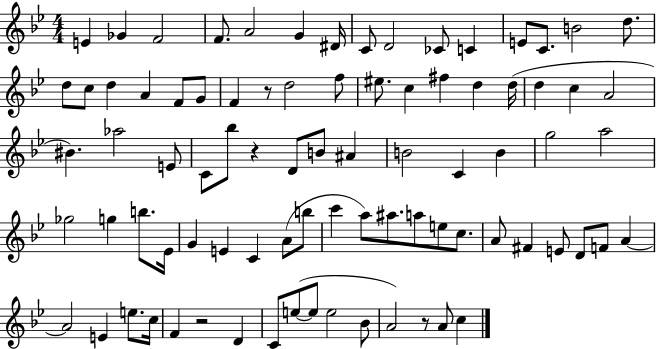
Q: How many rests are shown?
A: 4